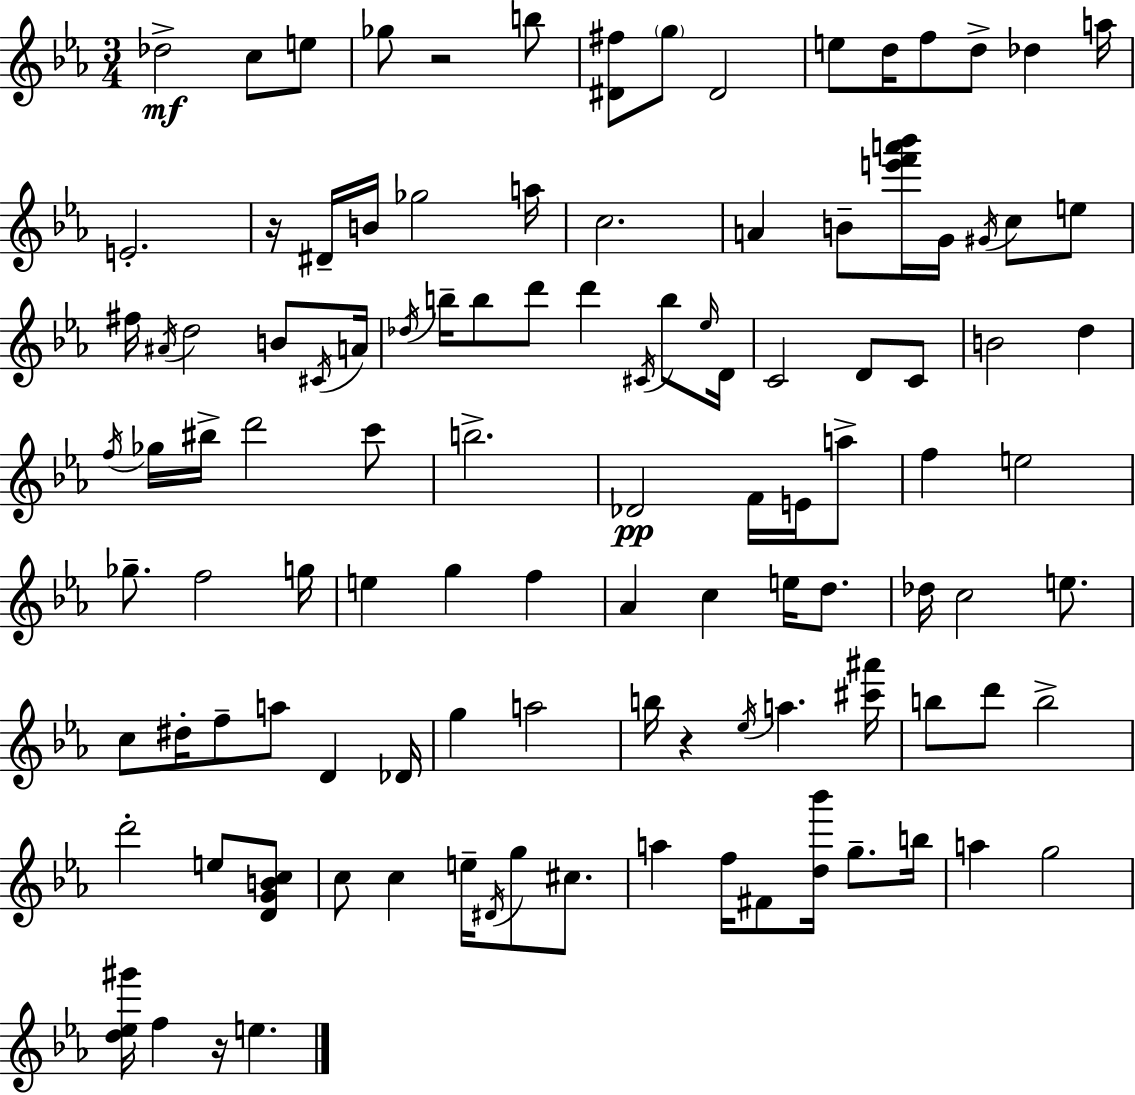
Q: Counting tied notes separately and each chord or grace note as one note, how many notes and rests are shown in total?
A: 111